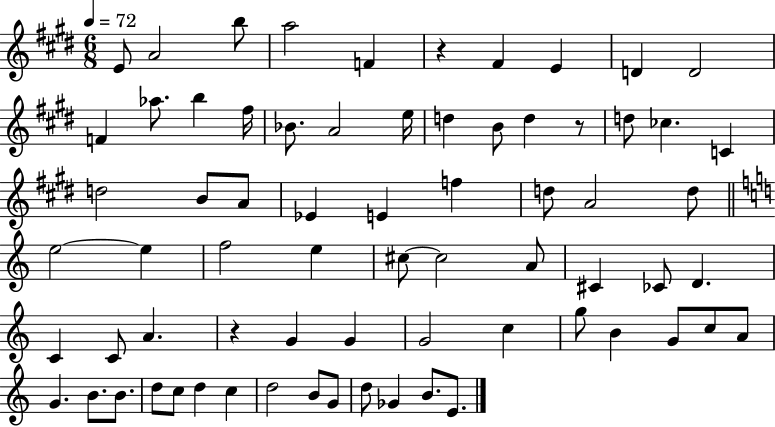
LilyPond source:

{
  \clef treble
  \numericTimeSignature
  \time 6/8
  \key e \major
  \tempo 4 = 72
  e'8 a'2 b''8 | a''2 f'4 | r4 fis'4 e'4 | d'4 d'2 | \break f'4 aes''8. b''4 fis''16 | bes'8. a'2 e''16 | d''4 b'8 d''4 r8 | d''8 ces''4. c'4 | \break d''2 b'8 a'8 | ees'4 e'4 f''4 | d''8 a'2 d''8 | \bar "||" \break \key c \major e''2~ e''4 | f''2 e''4 | cis''8~ cis''2 a'8 | cis'4 ces'8 d'4. | \break c'4 c'8 a'4. | r4 g'4 g'4 | g'2 c''4 | g''8 b'4 g'8 c''8 a'8 | \break g'4. b'8. b'8. | d''8 c''8 d''4 c''4 | d''2 b'8 g'8 | d''8 ges'4 b'8. e'8. | \break \bar "|."
}